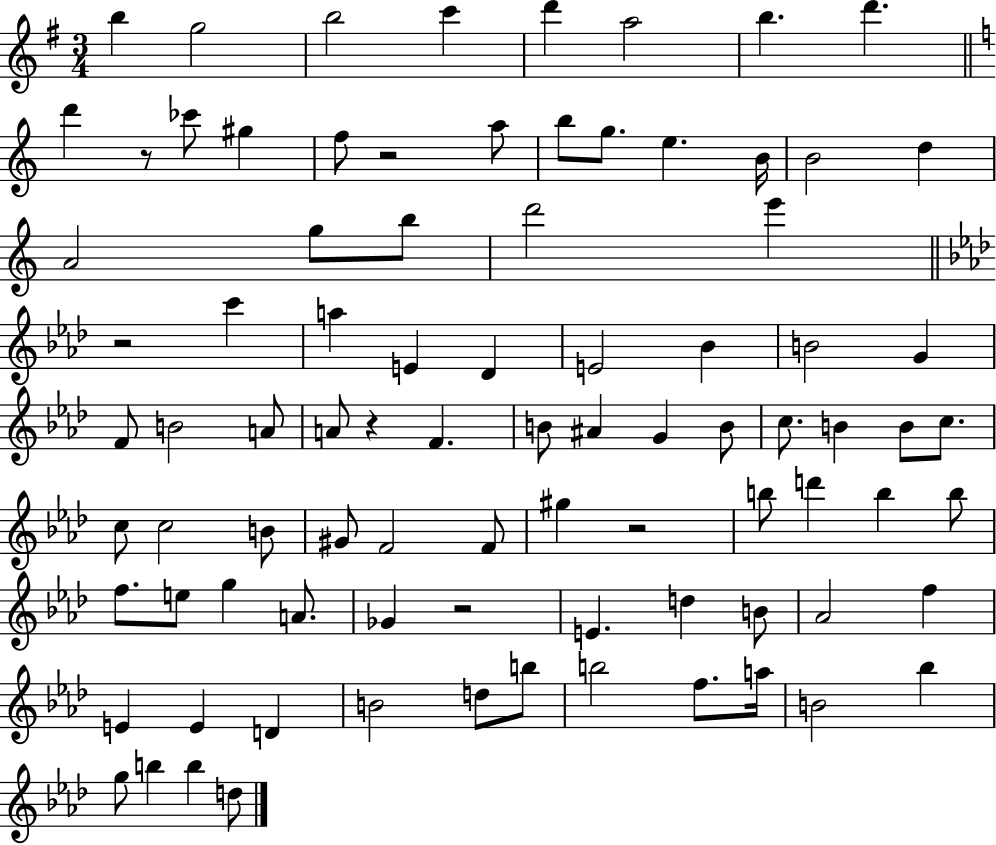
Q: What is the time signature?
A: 3/4